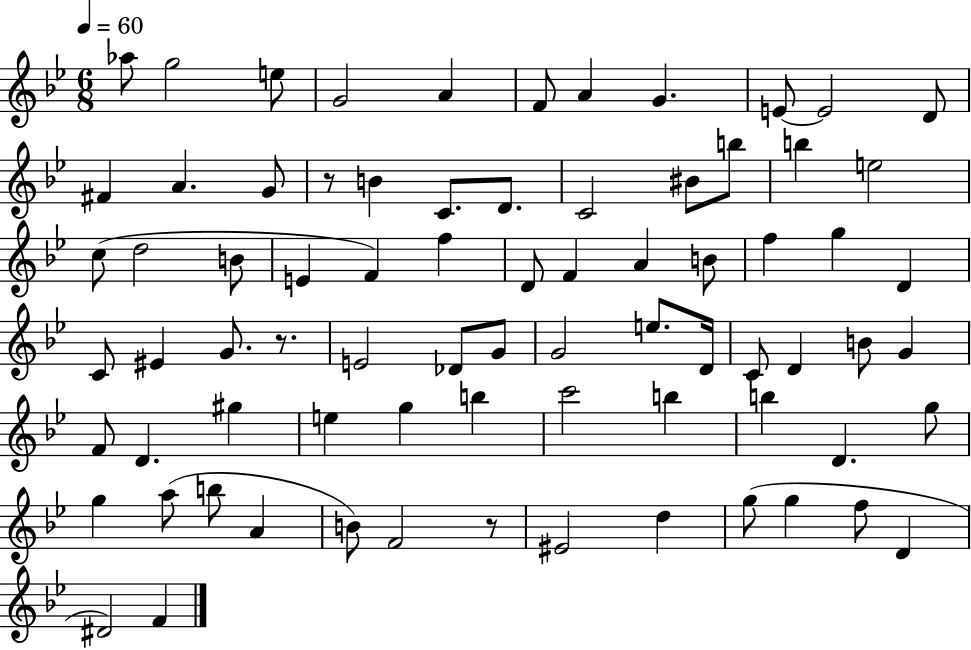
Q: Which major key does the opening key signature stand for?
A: Bb major